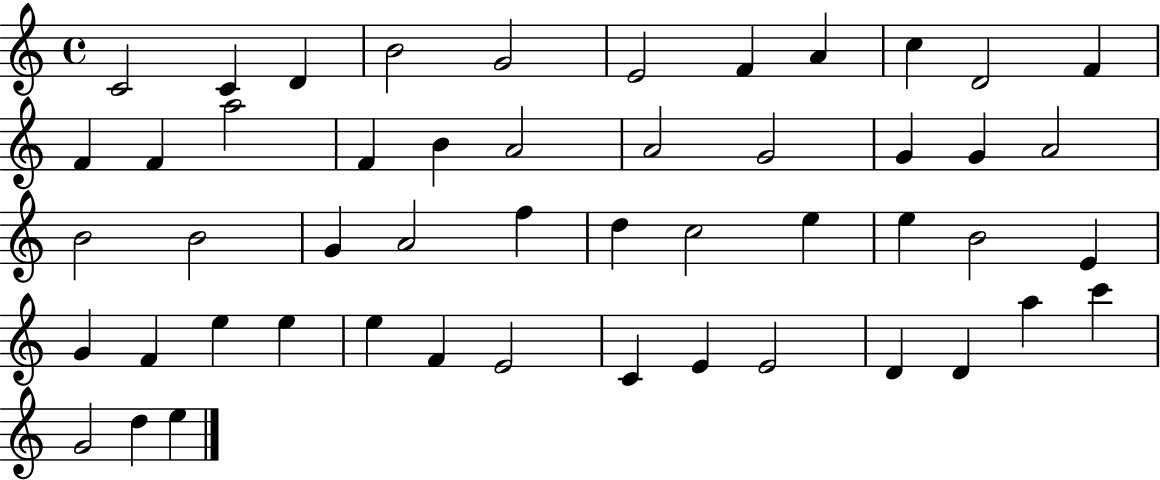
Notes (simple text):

C4/h C4/q D4/q B4/h G4/h E4/h F4/q A4/q C5/q D4/h F4/q F4/q F4/q A5/h F4/q B4/q A4/h A4/h G4/h G4/q G4/q A4/h B4/h B4/h G4/q A4/h F5/q D5/q C5/h E5/q E5/q B4/h E4/q G4/q F4/q E5/q E5/q E5/q F4/q E4/h C4/q E4/q E4/h D4/q D4/q A5/q C6/q G4/h D5/q E5/q